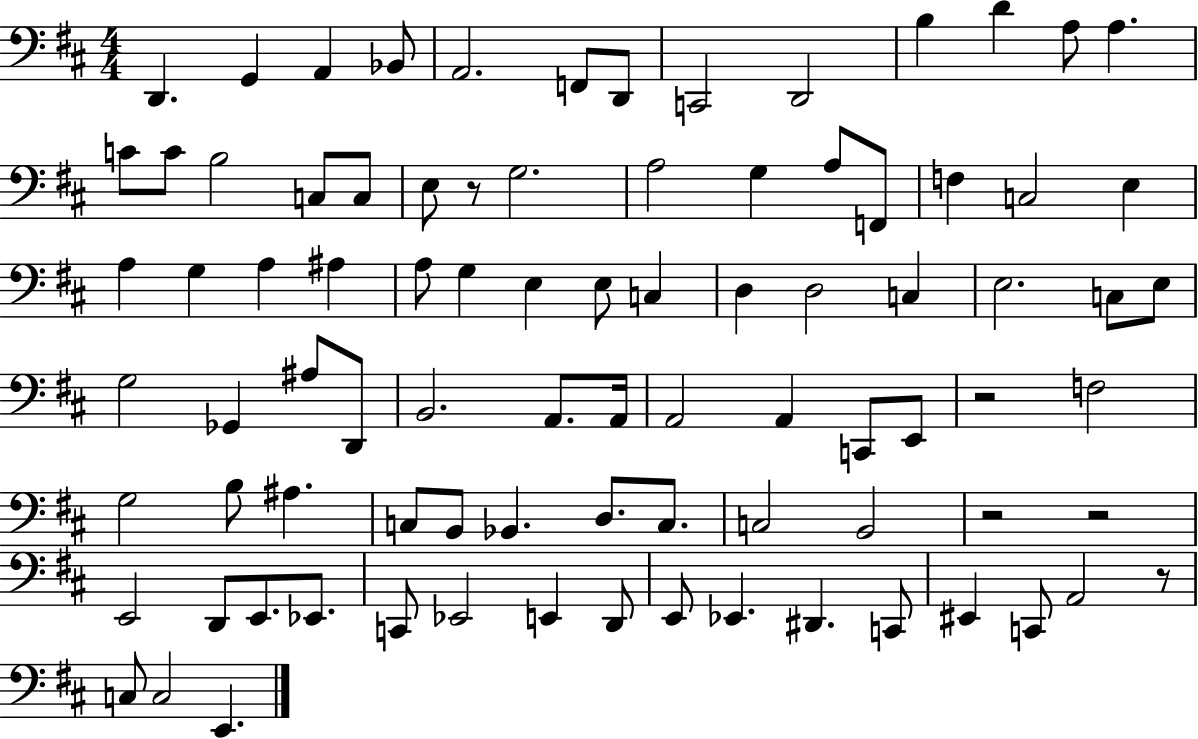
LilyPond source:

{
  \clef bass
  \numericTimeSignature
  \time 4/4
  \key d \major
  d,4. g,4 a,4 bes,8 | a,2. f,8 d,8 | c,2 d,2 | b4 d'4 a8 a4. | \break c'8 c'8 b2 c8 c8 | e8 r8 g2. | a2 g4 a8 f,8 | f4 c2 e4 | \break a4 g4 a4 ais4 | a8 g4 e4 e8 c4 | d4 d2 c4 | e2. c8 e8 | \break g2 ges,4 ais8 d,8 | b,2. a,8. a,16 | a,2 a,4 c,8 e,8 | r2 f2 | \break g2 b8 ais4. | c8 b,8 bes,4. d8. c8. | c2 b,2 | r2 r2 | \break e,2 d,8 e,8. ees,8. | c,8 ees,2 e,4 d,8 | e,8 ees,4. dis,4. c,8 | eis,4 c,8 a,2 r8 | \break c8 c2 e,4. | \bar "|."
}